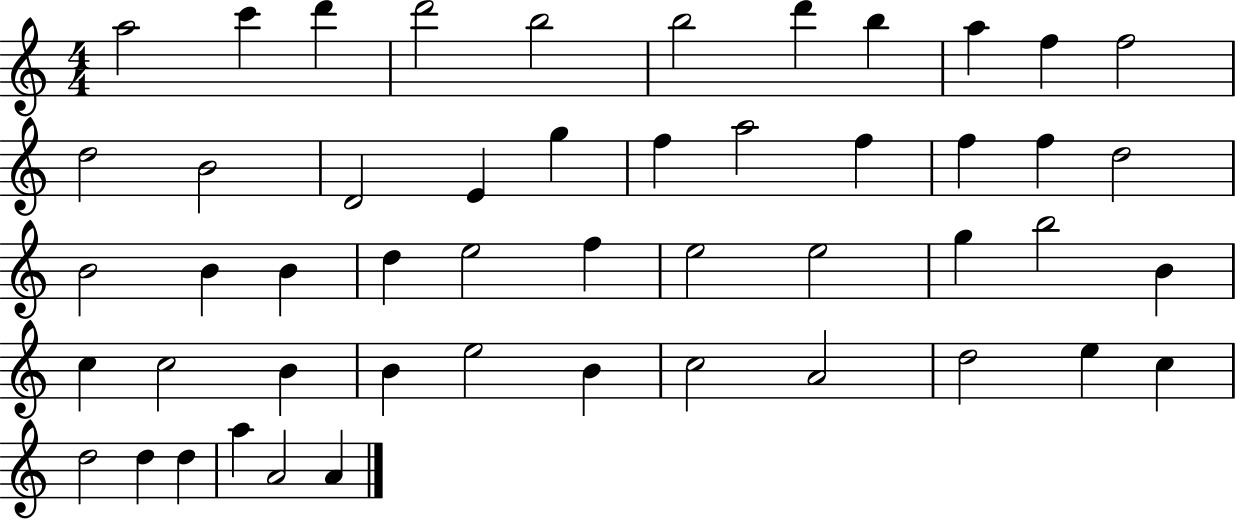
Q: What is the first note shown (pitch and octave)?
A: A5